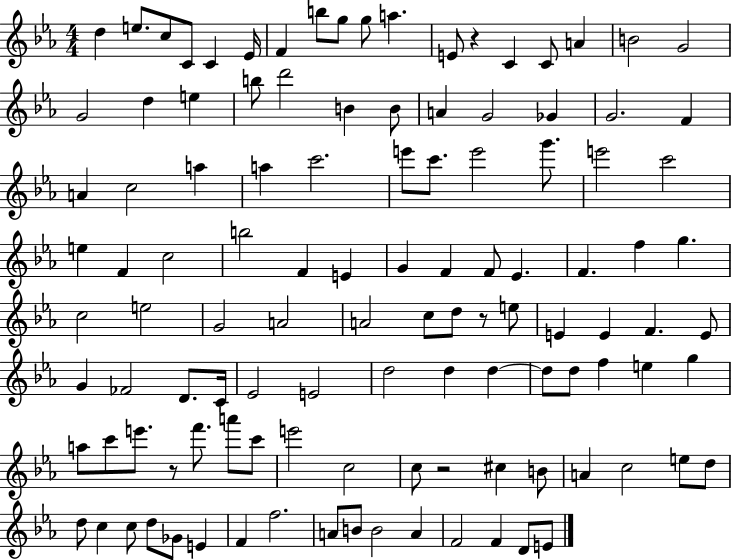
{
  \clef treble
  \numericTimeSignature
  \time 4/4
  \key ees \major
  d''4 e''8. c''8 c'8 c'4 ees'16 | f'4 b''8 g''8 g''8 a''4. | e'8 r4 c'4 c'8 a'4 | b'2 g'2 | \break g'2 d''4 e''4 | b''8 d'''2 b'4 b'8 | a'4 g'2 ges'4 | g'2. f'4 | \break a'4 c''2 a''4 | a''4 c'''2. | e'''8 c'''8. e'''2 g'''8. | e'''2 c'''2 | \break e''4 f'4 c''2 | b''2 f'4 e'4 | g'4 f'4 f'8 ees'4. | f'4. f''4 g''4. | \break c''2 e''2 | g'2 a'2 | a'2 c''8 d''8 r8 e''8 | e'4 e'4 f'4. e'8 | \break g'4 fes'2 d'8. c'16 | ees'2 e'2 | d''2 d''4 d''4~ | d''8 d''8 f''4 e''4 g''4 | \break a''8 c'''8 e'''8. r8 f'''8. a'''8 c'''8 | e'''2 c''2 | c''8 r2 cis''4 b'8 | a'4 c''2 e''8 d''8 | \break d''8 c''4 c''8 d''8 ges'8 e'4 | f'4 f''2. | a'8 b'8 b'2 a'4 | f'2 f'4 d'8 e'8 | \break \bar "|."
}